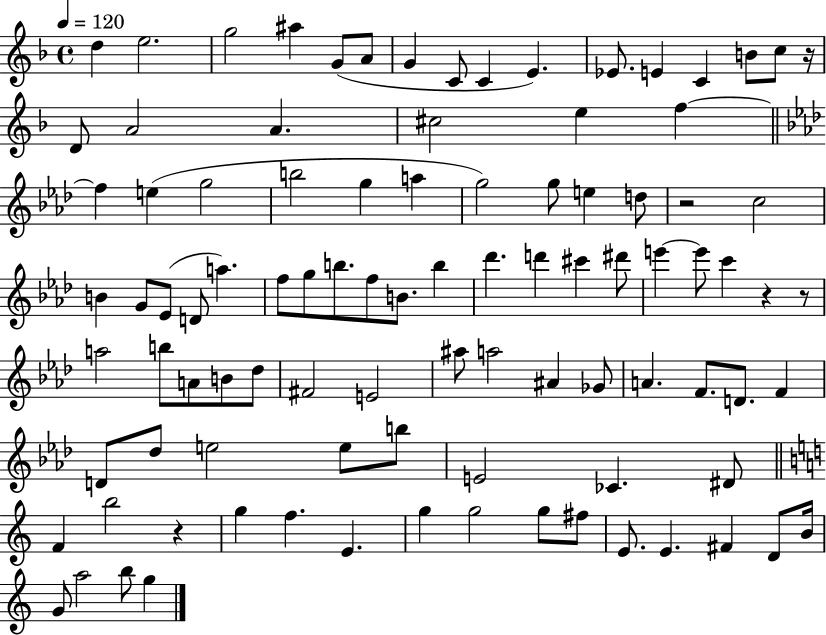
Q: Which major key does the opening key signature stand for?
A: F major